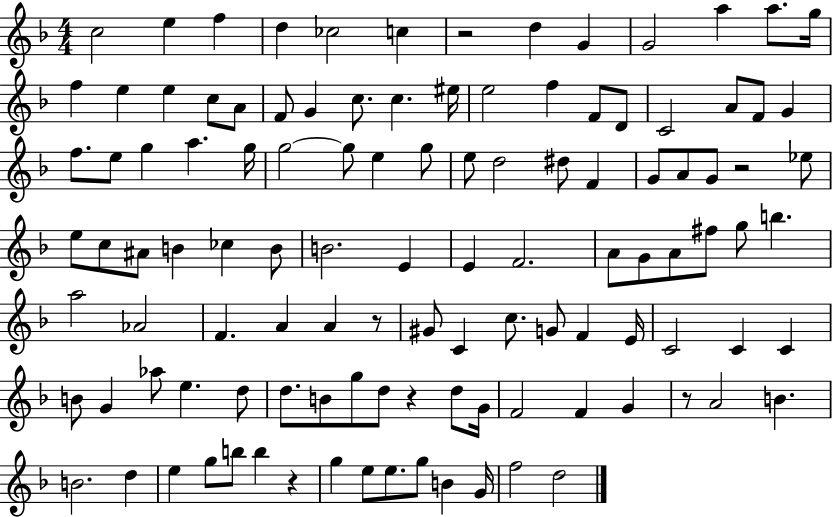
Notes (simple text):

C5/h E5/q F5/q D5/q Cb5/h C5/q R/h D5/q G4/q G4/h A5/q A5/e. G5/s F5/q E5/q E5/q C5/e A4/e F4/e G4/q C5/e. C5/q. E#5/s E5/h F5/q F4/e D4/e C4/h A4/e F4/e G4/q F5/e. E5/e G5/q A5/q. G5/s G5/h G5/e E5/q G5/e E5/e D5/h D#5/e F4/q G4/e A4/e G4/e R/h Eb5/e E5/e C5/e A#4/e B4/q Cb5/q B4/e B4/h. E4/q E4/q F4/h. A4/e G4/e A4/e F#5/e G5/e B5/q. A5/h Ab4/h F4/q. A4/q A4/q R/e G#4/e C4/q C5/e. G4/e F4/q E4/s C4/h C4/q C4/q B4/e G4/q Ab5/e E5/q. D5/e D5/e. B4/e G5/e D5/e R/q D5/e G4/s F4/h F4/q G4/q R/e A4/h B4/q. B4/h. D5/q E5/q G5/e B5/e B5/q R/q G5/q E5/e E5/e. G5/e B4/q G4/s F5/h D5/h